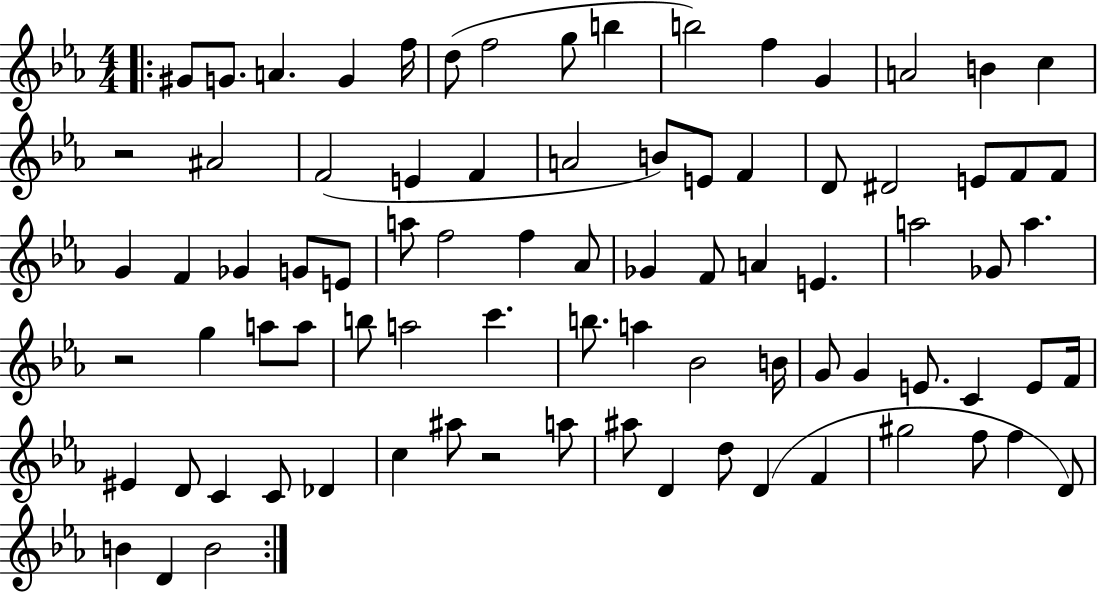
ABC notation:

X:1
T:
M:4/4
L:1/8
K:Eb
|: ^G =G3/2 =A3 =G2 f/2 | (d f4 g =b2 | =b4) f2 G2 | =A4 =B2 c2 |
z4 ^A4 | (F4 =E2 F2 | =A4 =B) =E F2 | D ^D4 =E F F |
G2 F2 _G2 =G =E | =a f4 f2 _A | _G2 F =A2 =E3 | =a4 _G =a3 |
z4 g2 =a =a | =b =a4 c'3 | =b3/2 =a2 _B4 =B/2 | G G2 =E3/2 C2 =E F/2 |
^E2 D C2 C _D2 | c2 ^a z4 =a | ^a D2 d (D2 F2 | ^g4 f f2 D) |
=B2 D2 =B4 :|